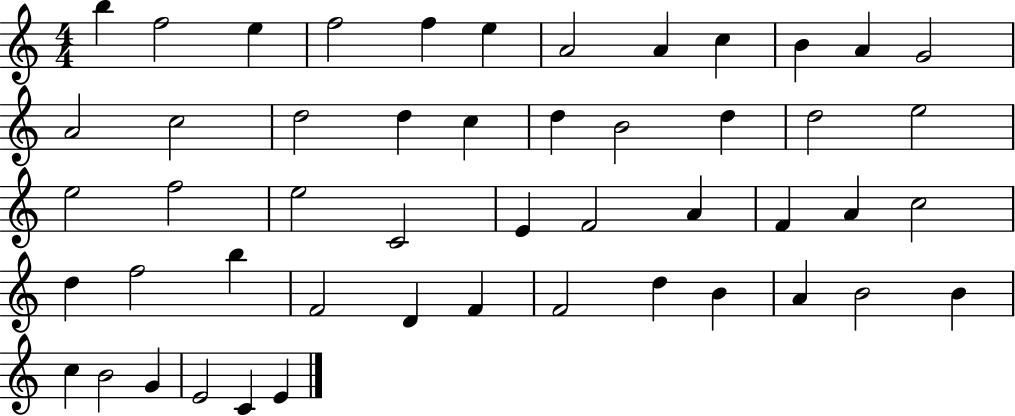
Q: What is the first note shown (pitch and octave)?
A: B5